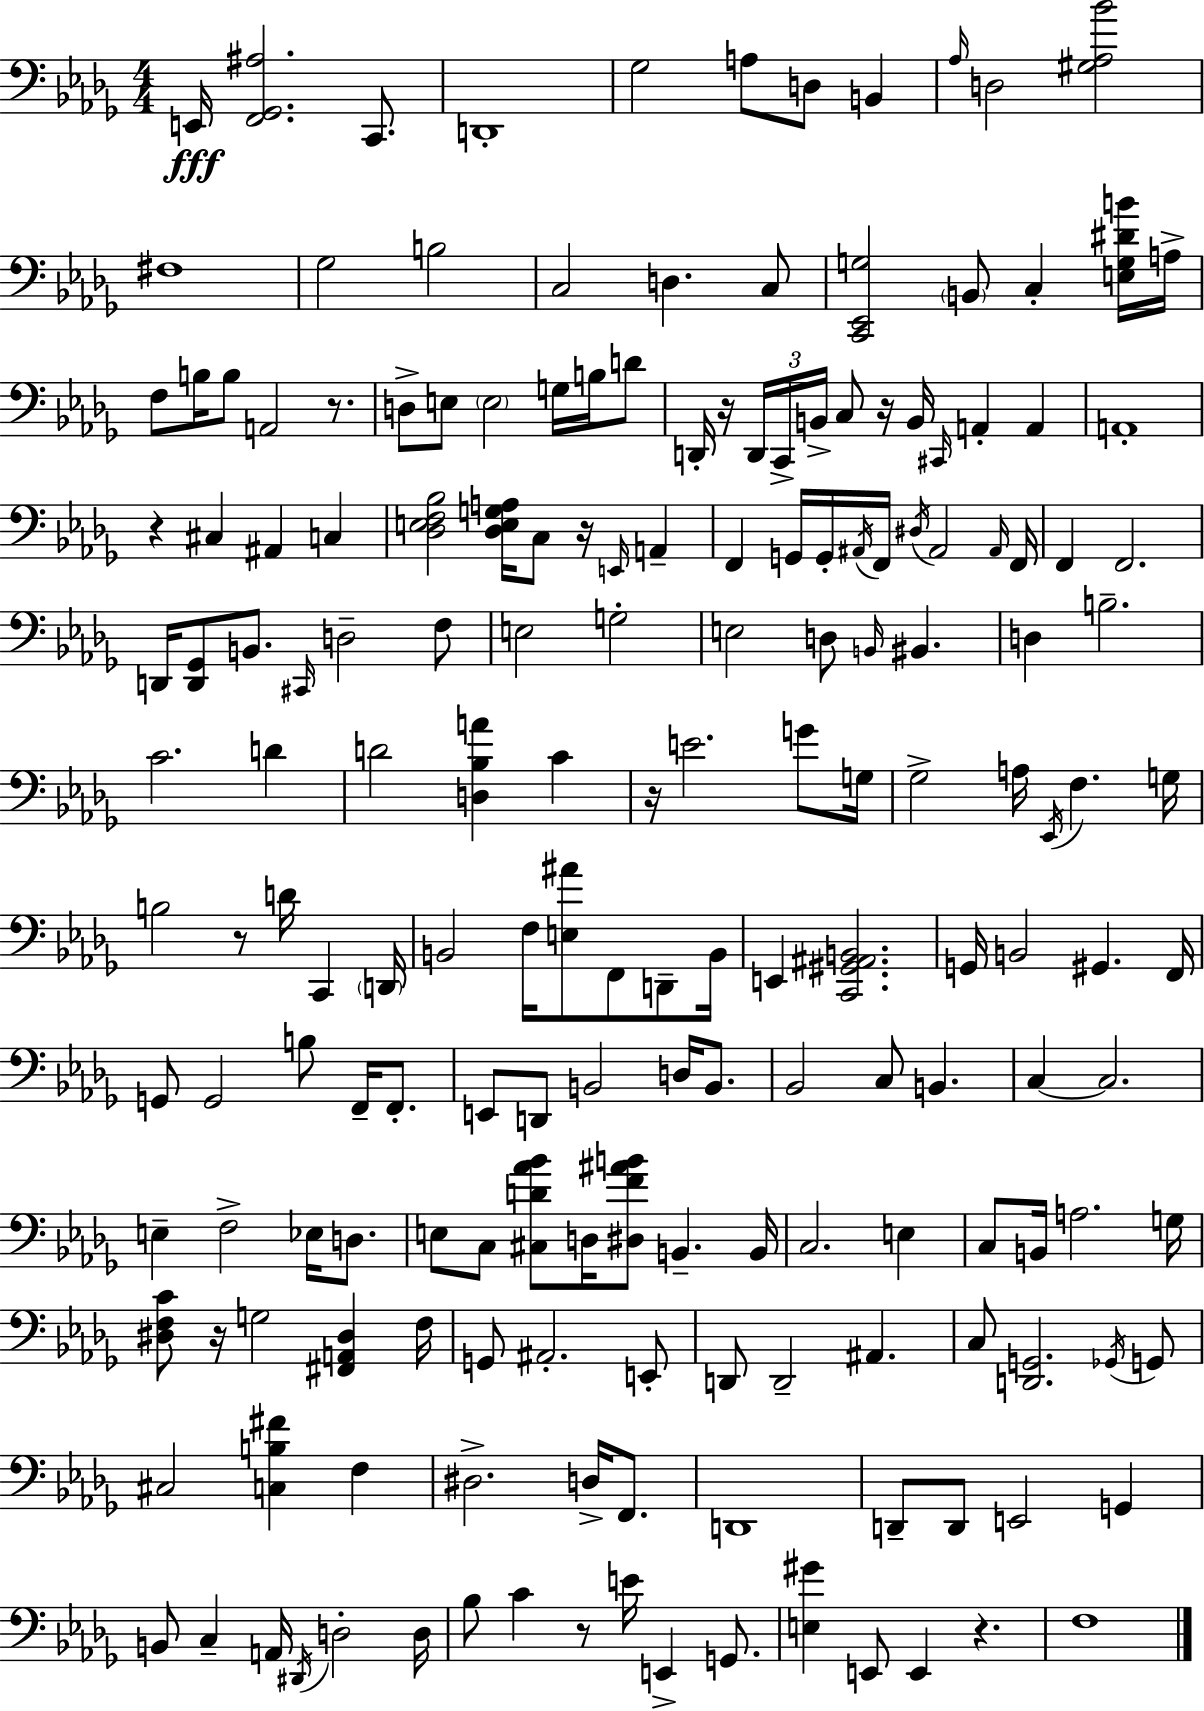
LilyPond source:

{
  \clef bass
  \numericTimeSignature
  \time 4/4
  \key bes \minor
  e,16\fff <f, ges, ais>2. c,8. | d,1-. | ges2 a8 d8 b,4 | \grace { aes16 } d2 <gis aes bes'>2 | \break fis1 | ges2 b2 | c2 d4. c8 | <c, ees, g>2 \parenthesize b,8 c4-. <e g dis' b'>16 a16-> | \break f8 b16 b8 a,2 r8. | d8-> e8 \parenthesize e2 g16 b16 d'8 | d,16-. r16 \tuplet 3/2 { d,16 c,16-> b,16-> } c8 r16 b,16 \grace { cis,16 } a,4-. a,4 | a,1-. | \break r4 cis4 ais,4 c4 | <des e f bes>2 <des e g a>16 c8 r16 \grace { e,16 } a,4-- | f,4 g,16 g,16-. \acciaccatura { ais,16 } f,16 \acciaccatura { dis16 } ais,2 \grace { ais,16 } f,16 | f,4 f,2. | \break d,16 <d, ges,>8 b,8. \grace { cis,16 } d2-- f8 | e2 g2-. | e2 d8 \grace { b,16 } bis,4. | d4 b2.-- | \break c'2. d'4 | d'2 <d bes a'>4 c'4 | r16 e'2. g'8 g16 | ges2-> a16 \acciaccatura { ees,16 } f4. g16 | \break b2 r8 d'16 c,4 \parenthesize d,16 | b,2 f16 <e ais'>8 f,8 d,8-- b,16 | e,4 <c, gis, ais, b,>2. | g,16 b,2 gis,4. f,16 | \break g,8 g,2 b8 f,16-- f,8.-. | e,8 d,8 b,2 d16 b,8. | bes,2 c8 b,4. | c4~ c2. | \break e4-- f2-> ees16 d8. | e8 c8 <cis d' aes' bes'>8 d16 <dis f' ais' b'>8 b,4.-- b,16 | c2. e4 | c8 b,16 a2. g16 | \break <dis f c'>8 r16 g2 <fis, a, dis>4 f16 | g,8 ais,2.-. e,8-. | d,8 d,2-- ais,4. | c8 <d, g,>2. \acciaccatura { ges,16 } g,8 | \break cis2 <c b fis'>4 f4 | dis2.-> d16-> f,8. | d,1 | d,8-- d,8 e,2 g,4 | \break b,8 c4-- a,16 \acciaccatura { dis,16 } d2-. d16 | bes8 c'4 r8 e'16 e,4-> g,8. | <e gis'>4 e,8 e,4 r4. | f1 | \break \bar "|."
}